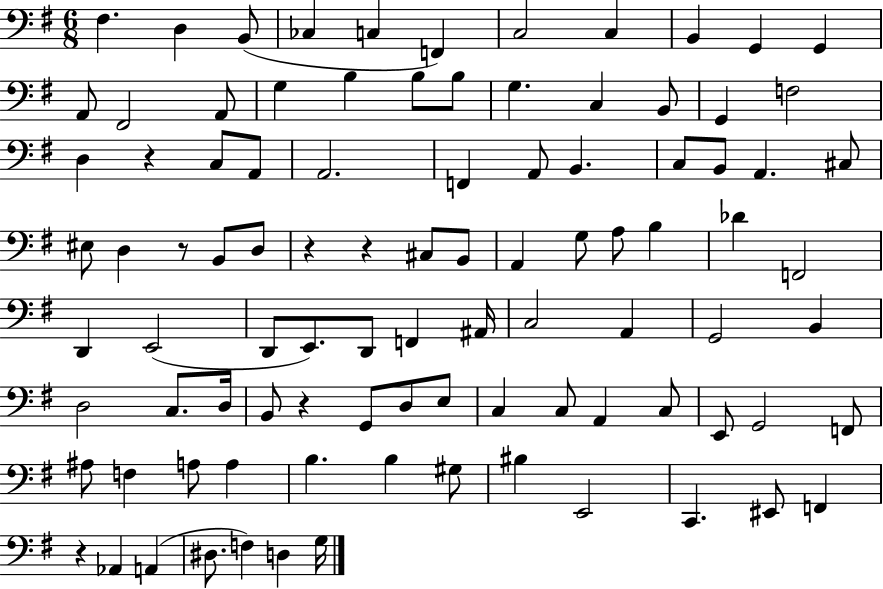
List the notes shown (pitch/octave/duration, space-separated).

F#3/q. D3/q B2/e Cb3/q C3/q F2/q C3/h C3/q B2/q G2/q G2/q A2/e F#2/h A2/e G3/q B3/q B3/e B3/e G3/q. C3/q B2/e G2/q F3/h D3/q R/q C3/e A2/e A2/h. F2/q A2/e B2/q. C3/e B2/e A2/q. C#3/e E#3/e D3/q R/e B2/e D3/e R/q R/q C#3/e B2/e A2/q G3/e A3/e B3/q Db4/q F2/h D2/q E2/h D2/e E2/e. D2/e F2/q A#2/s C3/h A2/q G2/h B2/q D3/h C3/e. D3/s B2/e R/q G2/e D3/e E3/e C3/q C3/e A2/q C3/e E2/e G2/h F2/e A#3/e F3/q A3/e A3/q B3/q. B3/q G#3/e B#3/q E2/h C2/q. E#2/e F2/q R/q Ab2/q A2/q D#3/e. F3/q D3/q G3/s